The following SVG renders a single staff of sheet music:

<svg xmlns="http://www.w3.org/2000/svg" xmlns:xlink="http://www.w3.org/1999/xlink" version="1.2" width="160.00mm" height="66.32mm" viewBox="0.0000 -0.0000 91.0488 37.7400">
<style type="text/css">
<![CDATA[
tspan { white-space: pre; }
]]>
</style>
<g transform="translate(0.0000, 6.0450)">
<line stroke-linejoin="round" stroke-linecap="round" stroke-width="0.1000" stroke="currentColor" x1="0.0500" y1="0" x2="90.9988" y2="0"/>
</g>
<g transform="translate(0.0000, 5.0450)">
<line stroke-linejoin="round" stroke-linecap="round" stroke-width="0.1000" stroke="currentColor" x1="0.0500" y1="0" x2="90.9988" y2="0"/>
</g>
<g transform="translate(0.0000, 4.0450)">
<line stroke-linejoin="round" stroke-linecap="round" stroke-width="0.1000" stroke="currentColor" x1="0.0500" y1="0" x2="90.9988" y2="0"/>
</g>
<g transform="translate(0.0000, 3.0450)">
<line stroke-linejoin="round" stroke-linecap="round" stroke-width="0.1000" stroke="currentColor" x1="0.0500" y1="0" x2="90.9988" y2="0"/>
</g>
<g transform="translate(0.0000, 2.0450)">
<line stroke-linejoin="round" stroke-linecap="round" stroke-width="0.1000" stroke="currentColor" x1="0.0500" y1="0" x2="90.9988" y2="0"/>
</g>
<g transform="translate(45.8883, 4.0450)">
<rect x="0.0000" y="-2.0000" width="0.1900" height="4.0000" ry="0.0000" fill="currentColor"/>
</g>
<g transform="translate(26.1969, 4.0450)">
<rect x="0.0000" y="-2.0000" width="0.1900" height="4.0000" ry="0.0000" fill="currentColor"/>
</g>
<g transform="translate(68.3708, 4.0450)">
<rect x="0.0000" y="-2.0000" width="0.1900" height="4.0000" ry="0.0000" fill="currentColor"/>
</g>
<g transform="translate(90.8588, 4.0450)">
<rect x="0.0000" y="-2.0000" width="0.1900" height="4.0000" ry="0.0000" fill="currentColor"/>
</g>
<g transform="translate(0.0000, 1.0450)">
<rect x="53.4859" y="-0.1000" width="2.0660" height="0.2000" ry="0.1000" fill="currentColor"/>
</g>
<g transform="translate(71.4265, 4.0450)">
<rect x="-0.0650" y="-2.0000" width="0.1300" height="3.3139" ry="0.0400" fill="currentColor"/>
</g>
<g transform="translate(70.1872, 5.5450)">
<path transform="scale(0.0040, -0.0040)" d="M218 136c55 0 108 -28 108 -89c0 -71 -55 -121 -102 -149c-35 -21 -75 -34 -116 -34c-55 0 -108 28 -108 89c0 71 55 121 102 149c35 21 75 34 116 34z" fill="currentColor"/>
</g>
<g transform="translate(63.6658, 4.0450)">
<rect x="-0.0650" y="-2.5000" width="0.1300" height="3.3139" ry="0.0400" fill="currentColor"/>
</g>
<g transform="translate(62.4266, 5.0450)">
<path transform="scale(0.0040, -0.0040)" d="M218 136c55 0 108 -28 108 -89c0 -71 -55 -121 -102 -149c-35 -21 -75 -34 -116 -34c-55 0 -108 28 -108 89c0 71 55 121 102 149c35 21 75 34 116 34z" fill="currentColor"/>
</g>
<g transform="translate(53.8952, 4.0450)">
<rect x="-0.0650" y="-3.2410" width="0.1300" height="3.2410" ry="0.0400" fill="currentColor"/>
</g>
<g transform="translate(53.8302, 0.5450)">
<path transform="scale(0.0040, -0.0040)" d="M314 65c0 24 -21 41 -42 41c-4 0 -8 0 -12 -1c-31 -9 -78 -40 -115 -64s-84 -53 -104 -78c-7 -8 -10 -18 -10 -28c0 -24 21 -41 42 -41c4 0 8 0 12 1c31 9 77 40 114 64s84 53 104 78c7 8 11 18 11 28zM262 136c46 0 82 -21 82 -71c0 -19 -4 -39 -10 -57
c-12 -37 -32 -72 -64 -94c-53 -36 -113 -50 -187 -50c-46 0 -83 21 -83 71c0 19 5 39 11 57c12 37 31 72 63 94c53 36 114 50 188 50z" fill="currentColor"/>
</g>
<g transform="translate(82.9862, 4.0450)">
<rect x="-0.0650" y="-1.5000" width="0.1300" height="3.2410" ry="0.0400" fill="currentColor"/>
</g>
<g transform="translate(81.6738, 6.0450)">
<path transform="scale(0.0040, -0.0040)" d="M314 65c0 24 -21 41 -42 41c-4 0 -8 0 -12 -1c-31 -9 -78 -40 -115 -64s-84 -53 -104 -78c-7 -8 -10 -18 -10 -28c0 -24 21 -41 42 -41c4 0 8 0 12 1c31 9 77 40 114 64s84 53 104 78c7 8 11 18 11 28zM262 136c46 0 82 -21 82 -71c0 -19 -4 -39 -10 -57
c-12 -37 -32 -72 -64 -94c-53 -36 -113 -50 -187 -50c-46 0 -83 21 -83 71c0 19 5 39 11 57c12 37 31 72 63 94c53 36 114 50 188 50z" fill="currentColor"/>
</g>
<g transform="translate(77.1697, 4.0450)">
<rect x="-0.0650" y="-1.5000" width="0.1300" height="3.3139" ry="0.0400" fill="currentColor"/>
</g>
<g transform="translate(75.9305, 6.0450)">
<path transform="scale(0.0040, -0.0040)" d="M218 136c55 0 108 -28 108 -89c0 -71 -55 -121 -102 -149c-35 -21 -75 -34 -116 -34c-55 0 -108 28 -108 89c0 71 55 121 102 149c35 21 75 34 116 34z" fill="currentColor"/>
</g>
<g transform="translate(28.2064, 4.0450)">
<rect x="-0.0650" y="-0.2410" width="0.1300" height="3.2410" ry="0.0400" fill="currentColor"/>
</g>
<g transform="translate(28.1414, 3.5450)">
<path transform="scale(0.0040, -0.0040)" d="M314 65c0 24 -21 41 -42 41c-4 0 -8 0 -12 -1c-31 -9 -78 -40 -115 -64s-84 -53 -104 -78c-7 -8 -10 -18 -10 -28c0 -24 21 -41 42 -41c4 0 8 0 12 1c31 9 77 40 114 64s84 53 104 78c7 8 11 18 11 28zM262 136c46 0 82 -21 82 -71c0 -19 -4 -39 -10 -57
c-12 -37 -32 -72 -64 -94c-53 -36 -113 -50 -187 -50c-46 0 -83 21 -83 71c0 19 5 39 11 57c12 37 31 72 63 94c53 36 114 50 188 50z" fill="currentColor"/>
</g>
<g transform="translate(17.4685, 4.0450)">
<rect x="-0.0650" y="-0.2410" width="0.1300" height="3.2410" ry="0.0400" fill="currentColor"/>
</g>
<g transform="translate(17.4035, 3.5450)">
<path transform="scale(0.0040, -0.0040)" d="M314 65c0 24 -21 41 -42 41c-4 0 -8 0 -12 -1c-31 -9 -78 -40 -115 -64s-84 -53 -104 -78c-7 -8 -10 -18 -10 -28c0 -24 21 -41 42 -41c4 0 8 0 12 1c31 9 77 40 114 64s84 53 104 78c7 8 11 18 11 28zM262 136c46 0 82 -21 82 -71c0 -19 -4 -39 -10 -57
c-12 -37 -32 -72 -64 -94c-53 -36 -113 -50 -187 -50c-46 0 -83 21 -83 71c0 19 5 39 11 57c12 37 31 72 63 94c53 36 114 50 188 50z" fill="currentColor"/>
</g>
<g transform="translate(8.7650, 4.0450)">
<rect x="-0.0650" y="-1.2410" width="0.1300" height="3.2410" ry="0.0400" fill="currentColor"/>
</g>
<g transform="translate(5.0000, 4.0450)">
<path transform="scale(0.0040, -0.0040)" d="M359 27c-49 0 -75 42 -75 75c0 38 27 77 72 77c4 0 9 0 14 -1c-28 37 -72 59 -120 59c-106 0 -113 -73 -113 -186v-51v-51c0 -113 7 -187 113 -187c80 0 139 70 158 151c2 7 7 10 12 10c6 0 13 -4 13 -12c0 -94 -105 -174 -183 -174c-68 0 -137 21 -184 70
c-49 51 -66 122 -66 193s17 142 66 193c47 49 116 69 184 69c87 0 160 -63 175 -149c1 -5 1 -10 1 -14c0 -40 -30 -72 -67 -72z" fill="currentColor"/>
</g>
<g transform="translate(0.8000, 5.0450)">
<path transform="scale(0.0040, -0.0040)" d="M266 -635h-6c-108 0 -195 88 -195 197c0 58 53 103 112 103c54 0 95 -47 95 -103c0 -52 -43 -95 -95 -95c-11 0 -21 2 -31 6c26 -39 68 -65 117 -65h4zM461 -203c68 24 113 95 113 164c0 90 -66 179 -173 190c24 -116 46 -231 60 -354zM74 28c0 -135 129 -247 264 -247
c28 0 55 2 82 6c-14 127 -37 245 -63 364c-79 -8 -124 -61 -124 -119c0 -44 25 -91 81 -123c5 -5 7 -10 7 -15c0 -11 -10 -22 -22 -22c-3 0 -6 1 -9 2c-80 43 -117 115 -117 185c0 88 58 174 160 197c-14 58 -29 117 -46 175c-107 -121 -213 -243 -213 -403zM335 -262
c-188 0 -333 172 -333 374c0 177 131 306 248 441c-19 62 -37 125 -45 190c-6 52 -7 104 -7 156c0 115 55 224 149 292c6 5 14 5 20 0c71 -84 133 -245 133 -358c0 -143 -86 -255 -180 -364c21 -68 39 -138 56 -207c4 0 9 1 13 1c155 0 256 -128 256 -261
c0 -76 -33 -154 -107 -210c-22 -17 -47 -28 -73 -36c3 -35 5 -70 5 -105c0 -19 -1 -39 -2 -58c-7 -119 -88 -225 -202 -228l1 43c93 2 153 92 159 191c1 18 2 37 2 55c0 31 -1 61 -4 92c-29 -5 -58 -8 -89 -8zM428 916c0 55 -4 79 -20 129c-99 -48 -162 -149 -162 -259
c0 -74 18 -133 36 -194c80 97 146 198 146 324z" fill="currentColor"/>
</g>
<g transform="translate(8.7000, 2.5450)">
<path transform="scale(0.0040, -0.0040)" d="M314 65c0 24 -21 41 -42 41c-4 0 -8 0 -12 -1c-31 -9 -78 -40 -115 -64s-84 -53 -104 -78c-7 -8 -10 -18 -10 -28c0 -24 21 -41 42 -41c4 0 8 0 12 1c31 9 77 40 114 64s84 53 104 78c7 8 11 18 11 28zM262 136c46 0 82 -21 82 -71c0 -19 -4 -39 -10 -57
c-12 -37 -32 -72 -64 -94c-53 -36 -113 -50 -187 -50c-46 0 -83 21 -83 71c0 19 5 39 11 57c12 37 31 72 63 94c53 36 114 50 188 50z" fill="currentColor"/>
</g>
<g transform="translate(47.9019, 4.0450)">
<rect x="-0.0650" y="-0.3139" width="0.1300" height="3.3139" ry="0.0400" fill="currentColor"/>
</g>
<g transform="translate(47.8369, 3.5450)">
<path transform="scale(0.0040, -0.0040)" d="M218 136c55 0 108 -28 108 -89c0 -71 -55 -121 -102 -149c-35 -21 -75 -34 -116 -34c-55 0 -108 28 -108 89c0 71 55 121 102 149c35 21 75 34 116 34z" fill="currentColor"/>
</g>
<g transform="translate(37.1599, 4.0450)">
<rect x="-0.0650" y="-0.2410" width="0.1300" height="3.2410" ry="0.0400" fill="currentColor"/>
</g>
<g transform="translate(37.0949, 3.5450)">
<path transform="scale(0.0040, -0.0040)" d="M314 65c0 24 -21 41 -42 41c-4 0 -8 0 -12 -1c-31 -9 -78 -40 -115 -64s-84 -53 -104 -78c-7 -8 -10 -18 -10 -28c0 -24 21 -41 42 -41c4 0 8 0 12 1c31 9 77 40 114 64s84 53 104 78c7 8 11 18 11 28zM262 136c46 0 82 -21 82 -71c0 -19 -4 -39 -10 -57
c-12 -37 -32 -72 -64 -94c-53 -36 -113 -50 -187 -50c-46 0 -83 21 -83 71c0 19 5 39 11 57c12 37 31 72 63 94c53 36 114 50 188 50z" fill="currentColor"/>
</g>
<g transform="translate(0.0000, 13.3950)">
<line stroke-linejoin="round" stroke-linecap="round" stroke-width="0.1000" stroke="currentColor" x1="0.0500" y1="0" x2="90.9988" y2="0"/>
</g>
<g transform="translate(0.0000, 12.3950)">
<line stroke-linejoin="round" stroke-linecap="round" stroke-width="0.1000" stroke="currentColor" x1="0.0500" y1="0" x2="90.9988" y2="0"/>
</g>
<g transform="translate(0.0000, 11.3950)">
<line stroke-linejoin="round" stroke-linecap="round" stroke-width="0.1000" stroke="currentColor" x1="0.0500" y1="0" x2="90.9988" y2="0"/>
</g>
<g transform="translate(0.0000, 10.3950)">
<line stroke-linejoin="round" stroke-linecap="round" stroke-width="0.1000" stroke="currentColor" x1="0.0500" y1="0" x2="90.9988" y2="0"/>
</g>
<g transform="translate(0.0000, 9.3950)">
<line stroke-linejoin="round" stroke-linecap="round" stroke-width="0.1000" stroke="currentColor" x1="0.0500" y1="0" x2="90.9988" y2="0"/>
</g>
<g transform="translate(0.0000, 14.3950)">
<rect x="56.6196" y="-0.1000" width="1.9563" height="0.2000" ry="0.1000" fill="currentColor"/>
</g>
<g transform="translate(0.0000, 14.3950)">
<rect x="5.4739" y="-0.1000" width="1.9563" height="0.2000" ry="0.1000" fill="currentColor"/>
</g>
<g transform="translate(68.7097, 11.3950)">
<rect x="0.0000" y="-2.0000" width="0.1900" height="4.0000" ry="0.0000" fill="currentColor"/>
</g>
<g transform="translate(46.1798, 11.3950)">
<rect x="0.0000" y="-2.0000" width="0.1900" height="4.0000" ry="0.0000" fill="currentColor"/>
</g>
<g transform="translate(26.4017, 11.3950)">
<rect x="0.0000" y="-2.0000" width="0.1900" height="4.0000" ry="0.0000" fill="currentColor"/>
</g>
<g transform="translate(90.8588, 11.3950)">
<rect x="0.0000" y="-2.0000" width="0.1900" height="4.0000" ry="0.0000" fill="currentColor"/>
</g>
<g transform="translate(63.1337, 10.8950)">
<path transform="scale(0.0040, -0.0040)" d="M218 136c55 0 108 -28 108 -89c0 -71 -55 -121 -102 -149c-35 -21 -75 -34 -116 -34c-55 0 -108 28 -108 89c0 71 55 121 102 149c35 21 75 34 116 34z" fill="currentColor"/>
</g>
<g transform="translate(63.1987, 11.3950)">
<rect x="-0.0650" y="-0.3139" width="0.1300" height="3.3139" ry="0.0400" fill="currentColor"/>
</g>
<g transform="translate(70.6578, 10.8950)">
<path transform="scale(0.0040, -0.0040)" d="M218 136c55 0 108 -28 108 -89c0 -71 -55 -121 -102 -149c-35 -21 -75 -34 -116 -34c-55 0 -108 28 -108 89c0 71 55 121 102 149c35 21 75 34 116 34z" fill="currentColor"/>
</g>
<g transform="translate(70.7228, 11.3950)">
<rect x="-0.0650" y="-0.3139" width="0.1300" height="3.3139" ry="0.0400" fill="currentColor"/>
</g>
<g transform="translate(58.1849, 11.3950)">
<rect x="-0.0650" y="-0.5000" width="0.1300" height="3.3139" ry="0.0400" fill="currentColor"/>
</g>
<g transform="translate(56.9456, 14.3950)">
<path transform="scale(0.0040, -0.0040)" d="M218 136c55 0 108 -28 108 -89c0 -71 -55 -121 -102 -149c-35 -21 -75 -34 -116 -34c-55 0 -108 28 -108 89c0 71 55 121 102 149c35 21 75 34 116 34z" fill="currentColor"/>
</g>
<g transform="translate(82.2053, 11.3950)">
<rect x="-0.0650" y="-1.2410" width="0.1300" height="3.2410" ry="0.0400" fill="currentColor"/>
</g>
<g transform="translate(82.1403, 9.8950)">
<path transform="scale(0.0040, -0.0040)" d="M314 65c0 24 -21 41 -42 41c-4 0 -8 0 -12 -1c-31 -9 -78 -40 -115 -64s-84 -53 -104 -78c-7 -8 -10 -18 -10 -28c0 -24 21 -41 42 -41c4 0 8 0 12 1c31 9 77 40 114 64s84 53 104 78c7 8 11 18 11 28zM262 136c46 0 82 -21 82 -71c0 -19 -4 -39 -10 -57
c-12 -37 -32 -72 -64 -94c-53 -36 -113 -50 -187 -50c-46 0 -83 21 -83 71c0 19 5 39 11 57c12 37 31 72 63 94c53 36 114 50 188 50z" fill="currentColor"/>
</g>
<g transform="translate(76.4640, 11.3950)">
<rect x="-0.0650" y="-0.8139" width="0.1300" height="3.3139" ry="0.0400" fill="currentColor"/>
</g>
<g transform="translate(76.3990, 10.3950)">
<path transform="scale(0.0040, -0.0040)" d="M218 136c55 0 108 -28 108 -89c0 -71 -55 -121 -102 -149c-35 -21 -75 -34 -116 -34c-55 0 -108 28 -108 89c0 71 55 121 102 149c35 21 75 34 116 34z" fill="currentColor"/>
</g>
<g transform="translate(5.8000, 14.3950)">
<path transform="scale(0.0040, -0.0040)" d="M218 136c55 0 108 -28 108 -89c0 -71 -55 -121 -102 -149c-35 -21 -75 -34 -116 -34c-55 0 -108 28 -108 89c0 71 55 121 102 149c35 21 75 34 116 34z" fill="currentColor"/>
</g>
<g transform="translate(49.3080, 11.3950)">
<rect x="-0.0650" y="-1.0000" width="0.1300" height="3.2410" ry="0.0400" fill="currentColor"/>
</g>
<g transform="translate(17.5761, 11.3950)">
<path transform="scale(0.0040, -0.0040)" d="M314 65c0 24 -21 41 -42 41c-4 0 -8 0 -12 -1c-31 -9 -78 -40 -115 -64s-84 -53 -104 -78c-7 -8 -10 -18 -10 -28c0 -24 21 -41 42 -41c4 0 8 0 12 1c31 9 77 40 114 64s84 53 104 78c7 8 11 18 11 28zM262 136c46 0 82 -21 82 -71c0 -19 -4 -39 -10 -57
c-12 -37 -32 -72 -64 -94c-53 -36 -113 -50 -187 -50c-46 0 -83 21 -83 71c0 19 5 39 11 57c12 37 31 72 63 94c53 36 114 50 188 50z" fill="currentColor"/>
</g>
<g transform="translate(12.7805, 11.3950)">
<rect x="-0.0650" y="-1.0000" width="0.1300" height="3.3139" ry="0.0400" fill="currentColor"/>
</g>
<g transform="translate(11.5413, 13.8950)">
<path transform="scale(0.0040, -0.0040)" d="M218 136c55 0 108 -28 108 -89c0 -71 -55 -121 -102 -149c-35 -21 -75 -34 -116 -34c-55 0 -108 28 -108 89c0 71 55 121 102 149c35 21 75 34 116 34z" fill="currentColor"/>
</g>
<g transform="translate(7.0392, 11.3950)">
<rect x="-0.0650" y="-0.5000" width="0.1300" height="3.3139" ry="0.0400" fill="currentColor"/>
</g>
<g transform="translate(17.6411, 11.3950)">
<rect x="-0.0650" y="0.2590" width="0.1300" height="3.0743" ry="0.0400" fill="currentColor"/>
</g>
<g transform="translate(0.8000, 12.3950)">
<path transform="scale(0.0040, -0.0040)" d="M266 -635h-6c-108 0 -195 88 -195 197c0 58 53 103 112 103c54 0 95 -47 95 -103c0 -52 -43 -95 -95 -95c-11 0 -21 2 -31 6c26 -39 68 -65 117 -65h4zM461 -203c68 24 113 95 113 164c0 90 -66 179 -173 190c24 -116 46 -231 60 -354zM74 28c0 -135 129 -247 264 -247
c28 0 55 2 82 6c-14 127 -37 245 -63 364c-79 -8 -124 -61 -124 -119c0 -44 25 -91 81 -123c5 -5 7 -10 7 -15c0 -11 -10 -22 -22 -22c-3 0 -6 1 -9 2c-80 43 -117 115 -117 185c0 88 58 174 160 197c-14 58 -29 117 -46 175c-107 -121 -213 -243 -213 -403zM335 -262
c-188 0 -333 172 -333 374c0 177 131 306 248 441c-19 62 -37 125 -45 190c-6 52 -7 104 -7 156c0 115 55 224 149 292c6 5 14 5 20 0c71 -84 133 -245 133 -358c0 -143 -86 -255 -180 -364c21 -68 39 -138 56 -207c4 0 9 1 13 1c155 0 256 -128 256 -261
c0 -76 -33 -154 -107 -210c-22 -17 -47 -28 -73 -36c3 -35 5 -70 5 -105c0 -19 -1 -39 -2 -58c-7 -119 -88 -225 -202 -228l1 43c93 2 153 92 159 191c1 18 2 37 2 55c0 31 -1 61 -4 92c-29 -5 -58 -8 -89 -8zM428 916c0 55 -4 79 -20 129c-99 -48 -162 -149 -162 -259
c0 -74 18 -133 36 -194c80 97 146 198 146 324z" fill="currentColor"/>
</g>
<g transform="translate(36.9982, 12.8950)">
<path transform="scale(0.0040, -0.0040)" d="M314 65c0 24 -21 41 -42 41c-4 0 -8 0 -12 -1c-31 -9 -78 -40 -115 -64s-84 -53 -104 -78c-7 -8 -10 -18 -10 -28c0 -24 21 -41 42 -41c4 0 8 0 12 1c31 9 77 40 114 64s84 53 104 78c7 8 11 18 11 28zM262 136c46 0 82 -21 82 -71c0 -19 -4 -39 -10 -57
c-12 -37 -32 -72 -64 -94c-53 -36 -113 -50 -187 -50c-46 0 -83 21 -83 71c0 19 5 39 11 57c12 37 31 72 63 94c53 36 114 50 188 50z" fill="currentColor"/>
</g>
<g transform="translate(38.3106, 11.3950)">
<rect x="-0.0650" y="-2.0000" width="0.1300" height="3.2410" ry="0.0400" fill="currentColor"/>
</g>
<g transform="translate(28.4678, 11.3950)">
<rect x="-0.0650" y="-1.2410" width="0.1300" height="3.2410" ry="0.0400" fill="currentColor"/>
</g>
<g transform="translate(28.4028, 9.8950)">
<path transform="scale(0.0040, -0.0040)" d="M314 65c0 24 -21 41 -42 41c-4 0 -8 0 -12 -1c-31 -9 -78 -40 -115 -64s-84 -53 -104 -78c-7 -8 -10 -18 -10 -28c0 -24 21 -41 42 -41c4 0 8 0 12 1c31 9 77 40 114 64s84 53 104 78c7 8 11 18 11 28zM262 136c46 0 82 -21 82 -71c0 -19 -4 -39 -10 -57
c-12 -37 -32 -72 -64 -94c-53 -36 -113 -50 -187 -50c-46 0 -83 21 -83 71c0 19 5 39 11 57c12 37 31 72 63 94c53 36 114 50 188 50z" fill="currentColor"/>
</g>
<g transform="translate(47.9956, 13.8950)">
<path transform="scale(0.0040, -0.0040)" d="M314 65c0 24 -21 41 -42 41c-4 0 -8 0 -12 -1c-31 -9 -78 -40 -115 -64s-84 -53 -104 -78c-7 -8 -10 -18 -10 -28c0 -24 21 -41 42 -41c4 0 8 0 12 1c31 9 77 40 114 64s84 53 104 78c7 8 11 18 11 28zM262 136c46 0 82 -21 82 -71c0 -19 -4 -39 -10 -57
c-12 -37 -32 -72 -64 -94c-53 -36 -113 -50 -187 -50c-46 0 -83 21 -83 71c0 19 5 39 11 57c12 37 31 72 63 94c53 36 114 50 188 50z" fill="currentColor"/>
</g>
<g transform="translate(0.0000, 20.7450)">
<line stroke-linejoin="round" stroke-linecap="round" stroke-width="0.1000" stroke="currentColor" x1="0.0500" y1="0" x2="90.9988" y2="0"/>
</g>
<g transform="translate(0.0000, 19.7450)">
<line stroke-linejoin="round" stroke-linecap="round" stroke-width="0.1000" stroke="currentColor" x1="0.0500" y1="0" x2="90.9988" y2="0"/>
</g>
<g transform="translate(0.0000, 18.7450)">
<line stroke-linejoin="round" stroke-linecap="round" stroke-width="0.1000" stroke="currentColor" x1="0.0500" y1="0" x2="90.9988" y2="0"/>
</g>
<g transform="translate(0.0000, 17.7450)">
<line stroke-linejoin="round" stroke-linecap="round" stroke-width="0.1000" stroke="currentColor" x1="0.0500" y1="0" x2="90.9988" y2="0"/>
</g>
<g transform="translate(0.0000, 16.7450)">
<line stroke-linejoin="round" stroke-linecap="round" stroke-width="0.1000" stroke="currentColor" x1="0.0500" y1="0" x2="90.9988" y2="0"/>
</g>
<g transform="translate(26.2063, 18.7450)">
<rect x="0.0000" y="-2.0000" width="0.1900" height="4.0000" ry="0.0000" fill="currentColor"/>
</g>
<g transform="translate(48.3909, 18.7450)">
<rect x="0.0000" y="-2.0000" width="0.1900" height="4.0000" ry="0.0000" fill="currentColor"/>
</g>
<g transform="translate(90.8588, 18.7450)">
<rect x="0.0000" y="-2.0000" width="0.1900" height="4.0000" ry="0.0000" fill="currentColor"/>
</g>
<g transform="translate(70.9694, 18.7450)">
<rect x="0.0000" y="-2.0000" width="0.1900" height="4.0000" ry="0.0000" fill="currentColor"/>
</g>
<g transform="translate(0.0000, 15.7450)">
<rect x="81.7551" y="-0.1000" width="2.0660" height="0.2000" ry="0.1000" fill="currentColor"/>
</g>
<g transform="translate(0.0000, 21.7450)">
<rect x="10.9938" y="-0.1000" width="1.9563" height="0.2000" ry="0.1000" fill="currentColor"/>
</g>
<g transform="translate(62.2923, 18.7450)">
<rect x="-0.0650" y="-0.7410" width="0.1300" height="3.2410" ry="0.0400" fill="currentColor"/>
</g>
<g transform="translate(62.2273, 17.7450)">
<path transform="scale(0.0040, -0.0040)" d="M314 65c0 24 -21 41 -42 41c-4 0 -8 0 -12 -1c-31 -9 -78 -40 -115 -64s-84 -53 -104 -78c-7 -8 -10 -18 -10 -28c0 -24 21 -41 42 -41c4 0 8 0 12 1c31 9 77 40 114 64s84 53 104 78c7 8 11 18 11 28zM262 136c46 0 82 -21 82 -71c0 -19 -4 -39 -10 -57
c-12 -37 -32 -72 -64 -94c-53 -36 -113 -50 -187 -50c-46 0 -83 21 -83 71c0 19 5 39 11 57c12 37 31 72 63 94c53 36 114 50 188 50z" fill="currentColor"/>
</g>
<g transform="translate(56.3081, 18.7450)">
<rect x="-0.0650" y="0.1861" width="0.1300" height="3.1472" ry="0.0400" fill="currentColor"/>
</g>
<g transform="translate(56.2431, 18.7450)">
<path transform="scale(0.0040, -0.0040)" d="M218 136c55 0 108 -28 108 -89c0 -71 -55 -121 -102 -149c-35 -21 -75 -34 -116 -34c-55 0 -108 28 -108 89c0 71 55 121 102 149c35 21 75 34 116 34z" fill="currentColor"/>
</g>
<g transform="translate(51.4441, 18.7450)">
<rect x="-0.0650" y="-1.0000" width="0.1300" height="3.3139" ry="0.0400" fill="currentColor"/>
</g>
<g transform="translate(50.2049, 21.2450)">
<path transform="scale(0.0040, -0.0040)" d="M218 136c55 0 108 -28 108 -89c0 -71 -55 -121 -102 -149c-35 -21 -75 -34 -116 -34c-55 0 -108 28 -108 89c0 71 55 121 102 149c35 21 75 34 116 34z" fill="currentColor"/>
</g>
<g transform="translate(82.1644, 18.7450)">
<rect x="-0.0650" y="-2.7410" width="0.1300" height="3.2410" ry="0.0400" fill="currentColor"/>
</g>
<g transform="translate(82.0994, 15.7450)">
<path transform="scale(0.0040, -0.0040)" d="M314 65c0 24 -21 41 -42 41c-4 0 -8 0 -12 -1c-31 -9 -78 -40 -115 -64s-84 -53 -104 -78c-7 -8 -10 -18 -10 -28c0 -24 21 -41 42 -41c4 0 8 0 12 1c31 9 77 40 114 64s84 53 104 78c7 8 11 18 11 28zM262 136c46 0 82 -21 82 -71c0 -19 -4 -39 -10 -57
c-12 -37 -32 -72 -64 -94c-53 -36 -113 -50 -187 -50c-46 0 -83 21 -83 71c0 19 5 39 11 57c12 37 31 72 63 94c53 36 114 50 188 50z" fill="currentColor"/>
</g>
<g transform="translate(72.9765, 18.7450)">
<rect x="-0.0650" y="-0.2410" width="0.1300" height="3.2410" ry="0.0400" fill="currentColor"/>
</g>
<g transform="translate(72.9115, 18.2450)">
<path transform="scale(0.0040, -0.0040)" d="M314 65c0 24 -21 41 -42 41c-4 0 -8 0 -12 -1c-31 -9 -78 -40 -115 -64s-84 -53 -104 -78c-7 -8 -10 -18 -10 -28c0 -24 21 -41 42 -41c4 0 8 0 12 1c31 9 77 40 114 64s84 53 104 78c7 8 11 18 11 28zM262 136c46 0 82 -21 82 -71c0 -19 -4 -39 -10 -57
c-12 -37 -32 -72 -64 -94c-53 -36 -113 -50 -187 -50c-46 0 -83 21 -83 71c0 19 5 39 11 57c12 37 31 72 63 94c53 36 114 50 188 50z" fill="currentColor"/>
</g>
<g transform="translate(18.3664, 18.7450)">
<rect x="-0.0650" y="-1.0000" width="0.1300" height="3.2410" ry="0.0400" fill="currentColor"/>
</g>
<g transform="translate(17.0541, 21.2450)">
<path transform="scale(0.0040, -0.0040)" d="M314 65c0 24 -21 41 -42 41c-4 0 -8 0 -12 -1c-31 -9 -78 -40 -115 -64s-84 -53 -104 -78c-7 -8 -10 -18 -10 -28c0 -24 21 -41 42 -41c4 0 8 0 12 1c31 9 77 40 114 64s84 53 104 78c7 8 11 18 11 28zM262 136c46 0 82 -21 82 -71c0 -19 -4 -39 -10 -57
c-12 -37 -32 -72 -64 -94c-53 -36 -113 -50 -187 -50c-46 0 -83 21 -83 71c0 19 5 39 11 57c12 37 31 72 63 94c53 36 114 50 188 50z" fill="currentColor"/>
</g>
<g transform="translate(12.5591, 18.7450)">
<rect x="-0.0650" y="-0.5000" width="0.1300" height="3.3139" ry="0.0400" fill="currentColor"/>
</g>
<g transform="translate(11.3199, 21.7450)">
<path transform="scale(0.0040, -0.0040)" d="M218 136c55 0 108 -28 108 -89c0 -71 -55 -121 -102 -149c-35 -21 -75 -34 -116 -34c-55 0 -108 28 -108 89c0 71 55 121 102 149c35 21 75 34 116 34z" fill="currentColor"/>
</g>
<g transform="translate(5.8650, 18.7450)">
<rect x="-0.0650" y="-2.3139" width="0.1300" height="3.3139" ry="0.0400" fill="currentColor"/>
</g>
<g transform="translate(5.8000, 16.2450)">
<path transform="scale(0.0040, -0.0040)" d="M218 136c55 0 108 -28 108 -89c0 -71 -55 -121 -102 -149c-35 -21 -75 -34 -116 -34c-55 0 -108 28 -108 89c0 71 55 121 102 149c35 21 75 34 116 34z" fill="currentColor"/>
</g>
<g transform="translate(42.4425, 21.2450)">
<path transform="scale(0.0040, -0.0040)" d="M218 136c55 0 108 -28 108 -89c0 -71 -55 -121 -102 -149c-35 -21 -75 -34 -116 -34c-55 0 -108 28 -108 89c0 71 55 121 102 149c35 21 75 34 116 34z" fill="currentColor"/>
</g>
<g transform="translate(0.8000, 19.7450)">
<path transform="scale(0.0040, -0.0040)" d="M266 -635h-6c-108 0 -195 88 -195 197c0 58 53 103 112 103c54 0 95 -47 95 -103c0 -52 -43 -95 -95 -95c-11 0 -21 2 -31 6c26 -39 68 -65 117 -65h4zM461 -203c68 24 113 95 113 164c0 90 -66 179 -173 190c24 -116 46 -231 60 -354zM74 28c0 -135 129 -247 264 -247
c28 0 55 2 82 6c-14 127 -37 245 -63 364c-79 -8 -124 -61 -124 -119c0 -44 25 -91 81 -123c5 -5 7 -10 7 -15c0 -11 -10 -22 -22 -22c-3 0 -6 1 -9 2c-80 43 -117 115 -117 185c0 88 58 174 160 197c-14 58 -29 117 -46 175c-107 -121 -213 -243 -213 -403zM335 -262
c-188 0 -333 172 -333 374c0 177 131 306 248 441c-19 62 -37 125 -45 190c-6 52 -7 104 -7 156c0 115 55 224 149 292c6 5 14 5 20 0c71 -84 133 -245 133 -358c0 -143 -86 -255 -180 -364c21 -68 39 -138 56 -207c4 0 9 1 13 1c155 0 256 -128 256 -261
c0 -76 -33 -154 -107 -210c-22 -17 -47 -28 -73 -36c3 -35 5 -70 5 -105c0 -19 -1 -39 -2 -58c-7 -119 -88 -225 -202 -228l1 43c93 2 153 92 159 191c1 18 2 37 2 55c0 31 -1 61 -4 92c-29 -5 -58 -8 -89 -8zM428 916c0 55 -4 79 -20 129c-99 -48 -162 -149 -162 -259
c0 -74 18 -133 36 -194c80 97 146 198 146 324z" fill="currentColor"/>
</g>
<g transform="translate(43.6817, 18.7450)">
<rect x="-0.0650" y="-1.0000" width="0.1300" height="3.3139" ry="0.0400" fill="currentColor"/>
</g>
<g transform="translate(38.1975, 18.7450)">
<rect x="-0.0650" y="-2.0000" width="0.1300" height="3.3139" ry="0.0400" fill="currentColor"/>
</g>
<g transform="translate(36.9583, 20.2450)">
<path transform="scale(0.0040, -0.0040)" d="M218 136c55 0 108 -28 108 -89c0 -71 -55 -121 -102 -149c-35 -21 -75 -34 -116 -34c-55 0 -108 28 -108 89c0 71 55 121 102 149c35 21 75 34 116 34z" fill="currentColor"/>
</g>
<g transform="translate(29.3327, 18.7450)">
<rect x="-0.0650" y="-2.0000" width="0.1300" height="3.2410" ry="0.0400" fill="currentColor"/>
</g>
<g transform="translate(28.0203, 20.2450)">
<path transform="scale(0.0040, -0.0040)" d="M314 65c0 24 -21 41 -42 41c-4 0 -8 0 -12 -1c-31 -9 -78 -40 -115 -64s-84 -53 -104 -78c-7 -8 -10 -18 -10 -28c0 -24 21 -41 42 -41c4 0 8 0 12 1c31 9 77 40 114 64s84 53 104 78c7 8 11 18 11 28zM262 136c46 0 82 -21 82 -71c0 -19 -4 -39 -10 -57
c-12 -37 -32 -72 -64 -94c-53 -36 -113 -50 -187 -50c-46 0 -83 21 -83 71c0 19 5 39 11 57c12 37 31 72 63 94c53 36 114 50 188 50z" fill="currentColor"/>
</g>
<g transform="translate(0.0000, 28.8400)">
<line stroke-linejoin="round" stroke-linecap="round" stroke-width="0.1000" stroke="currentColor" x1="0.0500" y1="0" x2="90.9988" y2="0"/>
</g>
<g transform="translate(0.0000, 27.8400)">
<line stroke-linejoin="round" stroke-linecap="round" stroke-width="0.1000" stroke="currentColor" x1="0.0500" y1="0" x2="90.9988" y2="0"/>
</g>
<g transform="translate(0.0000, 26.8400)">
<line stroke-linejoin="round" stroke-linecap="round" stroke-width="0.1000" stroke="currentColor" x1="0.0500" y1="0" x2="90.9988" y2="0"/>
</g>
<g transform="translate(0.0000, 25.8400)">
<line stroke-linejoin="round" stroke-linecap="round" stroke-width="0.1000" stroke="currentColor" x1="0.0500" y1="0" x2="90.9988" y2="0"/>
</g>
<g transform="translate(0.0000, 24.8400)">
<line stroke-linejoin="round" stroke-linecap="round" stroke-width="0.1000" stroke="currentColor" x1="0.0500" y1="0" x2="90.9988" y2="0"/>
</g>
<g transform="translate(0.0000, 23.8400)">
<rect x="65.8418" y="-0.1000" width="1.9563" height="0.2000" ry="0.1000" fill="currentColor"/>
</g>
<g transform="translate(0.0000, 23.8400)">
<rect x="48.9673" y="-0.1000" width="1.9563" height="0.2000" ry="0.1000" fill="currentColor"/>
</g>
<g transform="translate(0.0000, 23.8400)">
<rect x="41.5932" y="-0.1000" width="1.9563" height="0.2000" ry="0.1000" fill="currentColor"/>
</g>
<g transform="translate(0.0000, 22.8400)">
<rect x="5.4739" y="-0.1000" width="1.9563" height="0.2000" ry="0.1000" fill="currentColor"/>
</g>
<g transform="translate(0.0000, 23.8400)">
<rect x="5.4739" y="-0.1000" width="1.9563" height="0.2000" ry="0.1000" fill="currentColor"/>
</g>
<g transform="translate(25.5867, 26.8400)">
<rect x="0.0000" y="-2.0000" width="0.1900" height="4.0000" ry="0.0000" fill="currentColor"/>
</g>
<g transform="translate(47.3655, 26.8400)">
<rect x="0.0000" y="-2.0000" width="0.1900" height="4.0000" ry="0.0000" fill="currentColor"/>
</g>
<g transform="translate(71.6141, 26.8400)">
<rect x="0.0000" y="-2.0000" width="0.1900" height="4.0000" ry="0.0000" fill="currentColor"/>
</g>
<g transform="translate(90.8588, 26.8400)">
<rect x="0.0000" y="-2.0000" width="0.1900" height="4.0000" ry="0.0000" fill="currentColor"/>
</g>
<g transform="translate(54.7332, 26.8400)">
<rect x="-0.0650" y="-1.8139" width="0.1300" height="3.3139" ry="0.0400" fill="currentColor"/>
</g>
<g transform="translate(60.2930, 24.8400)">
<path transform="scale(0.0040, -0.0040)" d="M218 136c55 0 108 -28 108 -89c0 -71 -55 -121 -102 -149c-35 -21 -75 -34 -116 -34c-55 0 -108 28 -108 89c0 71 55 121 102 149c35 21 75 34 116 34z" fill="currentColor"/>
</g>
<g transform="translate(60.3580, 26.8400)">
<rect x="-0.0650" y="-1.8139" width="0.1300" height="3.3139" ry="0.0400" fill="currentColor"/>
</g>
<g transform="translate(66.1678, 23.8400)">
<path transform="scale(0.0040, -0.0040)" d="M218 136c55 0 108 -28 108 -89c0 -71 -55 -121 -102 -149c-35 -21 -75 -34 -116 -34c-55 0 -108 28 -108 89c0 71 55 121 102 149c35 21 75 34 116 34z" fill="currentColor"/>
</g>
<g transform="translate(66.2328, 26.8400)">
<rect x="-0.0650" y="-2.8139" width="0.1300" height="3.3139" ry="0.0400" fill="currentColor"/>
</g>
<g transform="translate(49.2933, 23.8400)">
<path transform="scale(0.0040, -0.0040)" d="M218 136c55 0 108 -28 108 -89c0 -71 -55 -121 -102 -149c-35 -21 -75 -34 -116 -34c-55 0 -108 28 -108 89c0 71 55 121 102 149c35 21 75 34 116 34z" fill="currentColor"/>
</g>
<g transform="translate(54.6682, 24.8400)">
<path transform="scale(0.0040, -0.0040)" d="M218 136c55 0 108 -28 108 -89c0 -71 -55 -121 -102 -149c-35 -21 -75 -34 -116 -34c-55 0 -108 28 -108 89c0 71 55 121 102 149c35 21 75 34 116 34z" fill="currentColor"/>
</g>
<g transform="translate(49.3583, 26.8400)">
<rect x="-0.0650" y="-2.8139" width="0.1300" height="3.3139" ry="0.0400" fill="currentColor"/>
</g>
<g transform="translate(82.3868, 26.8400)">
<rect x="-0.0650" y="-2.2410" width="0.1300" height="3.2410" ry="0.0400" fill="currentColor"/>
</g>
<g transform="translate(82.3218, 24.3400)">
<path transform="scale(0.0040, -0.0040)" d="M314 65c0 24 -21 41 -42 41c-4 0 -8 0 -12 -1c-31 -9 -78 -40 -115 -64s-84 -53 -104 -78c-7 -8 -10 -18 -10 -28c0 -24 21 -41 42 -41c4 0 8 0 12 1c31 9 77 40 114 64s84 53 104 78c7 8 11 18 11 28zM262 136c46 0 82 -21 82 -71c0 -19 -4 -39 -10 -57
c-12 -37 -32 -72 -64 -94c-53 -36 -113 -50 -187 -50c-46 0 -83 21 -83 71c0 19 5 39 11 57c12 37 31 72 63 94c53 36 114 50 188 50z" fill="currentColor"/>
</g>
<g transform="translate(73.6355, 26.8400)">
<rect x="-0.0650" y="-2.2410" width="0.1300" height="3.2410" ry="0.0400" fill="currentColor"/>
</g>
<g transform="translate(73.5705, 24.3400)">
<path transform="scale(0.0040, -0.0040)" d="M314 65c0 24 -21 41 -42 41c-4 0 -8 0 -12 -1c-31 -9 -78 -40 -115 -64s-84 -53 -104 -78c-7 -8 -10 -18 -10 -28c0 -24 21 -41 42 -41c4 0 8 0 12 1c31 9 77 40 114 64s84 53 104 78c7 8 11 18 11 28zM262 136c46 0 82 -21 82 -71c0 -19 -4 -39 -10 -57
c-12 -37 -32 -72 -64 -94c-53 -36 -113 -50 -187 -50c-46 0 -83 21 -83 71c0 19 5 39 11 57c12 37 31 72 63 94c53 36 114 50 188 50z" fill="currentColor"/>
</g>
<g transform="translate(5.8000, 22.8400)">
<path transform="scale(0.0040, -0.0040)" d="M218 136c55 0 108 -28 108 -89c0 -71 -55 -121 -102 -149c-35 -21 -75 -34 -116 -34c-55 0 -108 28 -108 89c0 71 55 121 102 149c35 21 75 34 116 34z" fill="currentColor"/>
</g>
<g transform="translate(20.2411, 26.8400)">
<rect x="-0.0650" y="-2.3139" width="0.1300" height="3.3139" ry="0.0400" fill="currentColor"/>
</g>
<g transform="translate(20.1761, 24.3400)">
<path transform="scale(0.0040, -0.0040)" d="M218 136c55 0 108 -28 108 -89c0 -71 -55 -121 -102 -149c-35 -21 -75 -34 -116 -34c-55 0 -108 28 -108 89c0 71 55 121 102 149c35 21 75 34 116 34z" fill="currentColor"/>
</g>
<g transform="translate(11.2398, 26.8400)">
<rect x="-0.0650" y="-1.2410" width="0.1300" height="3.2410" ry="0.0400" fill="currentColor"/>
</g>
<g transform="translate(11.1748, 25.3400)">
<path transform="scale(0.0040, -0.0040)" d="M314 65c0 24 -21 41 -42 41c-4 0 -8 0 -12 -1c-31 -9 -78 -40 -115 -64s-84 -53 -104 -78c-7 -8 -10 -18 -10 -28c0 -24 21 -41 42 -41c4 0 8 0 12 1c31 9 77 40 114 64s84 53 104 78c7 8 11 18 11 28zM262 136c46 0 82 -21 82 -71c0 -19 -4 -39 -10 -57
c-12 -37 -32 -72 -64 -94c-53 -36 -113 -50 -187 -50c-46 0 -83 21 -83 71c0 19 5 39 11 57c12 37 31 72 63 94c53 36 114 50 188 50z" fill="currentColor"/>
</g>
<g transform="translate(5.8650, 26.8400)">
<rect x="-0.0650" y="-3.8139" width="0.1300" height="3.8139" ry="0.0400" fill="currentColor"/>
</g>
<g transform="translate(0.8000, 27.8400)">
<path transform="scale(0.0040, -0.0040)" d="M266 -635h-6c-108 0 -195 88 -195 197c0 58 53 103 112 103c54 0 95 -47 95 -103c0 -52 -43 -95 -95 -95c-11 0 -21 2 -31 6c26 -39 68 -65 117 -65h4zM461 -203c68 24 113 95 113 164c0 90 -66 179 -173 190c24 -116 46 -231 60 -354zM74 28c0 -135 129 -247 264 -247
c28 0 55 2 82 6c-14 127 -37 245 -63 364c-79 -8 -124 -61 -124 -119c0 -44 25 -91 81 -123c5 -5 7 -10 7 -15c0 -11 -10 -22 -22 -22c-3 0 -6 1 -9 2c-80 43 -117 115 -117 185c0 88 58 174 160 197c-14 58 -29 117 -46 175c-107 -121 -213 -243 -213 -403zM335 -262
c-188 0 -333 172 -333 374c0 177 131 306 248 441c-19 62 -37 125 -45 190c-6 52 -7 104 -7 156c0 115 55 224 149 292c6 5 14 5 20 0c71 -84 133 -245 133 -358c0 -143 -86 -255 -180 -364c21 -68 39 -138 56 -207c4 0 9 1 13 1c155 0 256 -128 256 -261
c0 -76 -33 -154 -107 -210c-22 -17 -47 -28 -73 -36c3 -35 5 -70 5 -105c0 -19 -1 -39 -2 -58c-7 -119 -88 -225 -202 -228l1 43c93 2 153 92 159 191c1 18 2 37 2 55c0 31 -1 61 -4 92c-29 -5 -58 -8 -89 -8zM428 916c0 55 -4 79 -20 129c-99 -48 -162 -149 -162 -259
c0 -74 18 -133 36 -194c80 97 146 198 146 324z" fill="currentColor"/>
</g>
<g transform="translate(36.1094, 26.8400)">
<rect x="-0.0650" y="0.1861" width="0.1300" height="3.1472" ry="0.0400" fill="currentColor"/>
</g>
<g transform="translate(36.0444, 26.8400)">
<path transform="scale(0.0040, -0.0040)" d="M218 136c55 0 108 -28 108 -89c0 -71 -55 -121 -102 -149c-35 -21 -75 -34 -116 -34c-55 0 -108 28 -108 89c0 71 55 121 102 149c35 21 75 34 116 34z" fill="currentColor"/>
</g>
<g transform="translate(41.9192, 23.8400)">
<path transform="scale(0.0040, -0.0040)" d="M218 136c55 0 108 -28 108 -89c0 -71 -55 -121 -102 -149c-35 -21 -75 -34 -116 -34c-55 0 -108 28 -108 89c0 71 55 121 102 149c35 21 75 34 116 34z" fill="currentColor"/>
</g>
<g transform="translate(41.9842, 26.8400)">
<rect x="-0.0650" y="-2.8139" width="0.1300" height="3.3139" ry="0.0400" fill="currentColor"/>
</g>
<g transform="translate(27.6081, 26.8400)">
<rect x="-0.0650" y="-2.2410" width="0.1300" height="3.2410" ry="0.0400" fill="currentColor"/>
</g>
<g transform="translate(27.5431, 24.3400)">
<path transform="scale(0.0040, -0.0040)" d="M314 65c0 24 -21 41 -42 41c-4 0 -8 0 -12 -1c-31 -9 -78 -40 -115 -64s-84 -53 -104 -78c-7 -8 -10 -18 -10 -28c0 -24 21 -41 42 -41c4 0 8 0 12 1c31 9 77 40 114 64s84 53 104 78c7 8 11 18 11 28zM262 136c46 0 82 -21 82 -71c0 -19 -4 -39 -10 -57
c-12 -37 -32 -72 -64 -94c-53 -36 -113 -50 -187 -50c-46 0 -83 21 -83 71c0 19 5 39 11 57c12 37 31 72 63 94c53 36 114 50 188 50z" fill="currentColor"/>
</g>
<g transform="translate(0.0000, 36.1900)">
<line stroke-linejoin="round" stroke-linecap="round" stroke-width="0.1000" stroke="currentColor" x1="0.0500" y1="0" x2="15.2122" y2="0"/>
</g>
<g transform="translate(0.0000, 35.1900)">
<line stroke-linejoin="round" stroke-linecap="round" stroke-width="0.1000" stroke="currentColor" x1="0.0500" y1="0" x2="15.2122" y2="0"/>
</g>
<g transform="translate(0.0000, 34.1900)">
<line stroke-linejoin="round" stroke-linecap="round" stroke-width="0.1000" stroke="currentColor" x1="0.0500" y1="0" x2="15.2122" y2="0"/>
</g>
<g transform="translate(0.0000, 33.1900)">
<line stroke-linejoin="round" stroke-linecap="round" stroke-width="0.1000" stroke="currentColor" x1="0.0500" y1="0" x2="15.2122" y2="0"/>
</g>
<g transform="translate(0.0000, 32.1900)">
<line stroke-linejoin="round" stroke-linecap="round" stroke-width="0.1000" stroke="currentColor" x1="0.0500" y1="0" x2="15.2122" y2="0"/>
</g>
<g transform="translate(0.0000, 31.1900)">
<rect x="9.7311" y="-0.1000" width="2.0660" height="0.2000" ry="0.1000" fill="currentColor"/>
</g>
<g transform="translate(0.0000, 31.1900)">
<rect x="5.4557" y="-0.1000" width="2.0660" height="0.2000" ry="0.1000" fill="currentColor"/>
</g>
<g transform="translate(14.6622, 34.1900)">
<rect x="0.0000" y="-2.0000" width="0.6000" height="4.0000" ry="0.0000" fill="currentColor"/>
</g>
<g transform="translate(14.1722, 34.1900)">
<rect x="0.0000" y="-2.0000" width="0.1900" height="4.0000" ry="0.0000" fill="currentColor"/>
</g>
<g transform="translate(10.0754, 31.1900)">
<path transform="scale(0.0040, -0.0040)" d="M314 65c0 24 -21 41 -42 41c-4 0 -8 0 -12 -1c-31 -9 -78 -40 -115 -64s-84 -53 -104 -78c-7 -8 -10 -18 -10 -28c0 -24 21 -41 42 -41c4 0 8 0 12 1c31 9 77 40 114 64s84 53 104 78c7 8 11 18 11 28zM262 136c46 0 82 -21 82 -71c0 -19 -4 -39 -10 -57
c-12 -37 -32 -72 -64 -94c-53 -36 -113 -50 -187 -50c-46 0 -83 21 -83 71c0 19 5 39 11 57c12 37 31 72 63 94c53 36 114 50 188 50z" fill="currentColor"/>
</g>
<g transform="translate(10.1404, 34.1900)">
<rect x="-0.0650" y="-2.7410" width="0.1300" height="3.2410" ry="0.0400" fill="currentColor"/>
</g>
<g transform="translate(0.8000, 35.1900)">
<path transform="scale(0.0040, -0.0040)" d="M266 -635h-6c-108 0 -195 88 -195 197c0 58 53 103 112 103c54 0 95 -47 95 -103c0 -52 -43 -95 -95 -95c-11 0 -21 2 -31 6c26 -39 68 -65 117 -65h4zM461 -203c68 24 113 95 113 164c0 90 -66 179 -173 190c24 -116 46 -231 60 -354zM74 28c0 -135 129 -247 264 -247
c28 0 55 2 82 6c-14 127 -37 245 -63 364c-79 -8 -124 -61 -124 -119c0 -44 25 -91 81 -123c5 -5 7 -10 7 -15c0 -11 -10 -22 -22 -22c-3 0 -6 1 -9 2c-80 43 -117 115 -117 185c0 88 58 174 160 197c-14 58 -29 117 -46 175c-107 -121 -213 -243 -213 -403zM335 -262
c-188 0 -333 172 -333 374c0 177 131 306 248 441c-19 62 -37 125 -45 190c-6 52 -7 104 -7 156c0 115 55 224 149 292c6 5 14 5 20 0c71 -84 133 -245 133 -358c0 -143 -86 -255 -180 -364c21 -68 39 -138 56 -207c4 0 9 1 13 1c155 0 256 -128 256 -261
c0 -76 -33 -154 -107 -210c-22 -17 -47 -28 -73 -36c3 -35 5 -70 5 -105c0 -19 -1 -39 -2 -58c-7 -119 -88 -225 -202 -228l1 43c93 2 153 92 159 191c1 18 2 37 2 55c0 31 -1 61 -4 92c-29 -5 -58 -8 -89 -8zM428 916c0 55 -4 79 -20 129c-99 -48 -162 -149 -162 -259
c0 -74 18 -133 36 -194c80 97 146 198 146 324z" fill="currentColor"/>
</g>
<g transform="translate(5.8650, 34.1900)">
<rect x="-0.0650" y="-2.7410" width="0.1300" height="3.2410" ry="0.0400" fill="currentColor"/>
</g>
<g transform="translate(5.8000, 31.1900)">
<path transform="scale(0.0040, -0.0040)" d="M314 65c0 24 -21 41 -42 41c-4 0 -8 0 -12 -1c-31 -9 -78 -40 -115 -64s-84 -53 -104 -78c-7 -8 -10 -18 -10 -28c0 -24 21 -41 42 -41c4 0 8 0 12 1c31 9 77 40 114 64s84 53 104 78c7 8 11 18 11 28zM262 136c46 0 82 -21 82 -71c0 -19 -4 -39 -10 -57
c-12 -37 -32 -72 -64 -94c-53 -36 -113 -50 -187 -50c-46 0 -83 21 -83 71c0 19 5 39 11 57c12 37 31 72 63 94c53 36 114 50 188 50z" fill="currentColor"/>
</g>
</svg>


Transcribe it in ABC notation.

X:1
T:
M:C
L:1/8
K:C
e4 c4 | c4 c4 | c2 b4 G2 | F2 E2 E4 |
C2 D2 B4 | e4 F4 | D4 C2 c2 | c2 d2 e4 |
g2 C2 D4 | F4 F2 D2 | D2 B2 d4 | c4 a4 |
c'2 e4 g2 | g4 B2 a2 | a2 f2 f2 a2 | g4 g4 |
a4 a4 |]